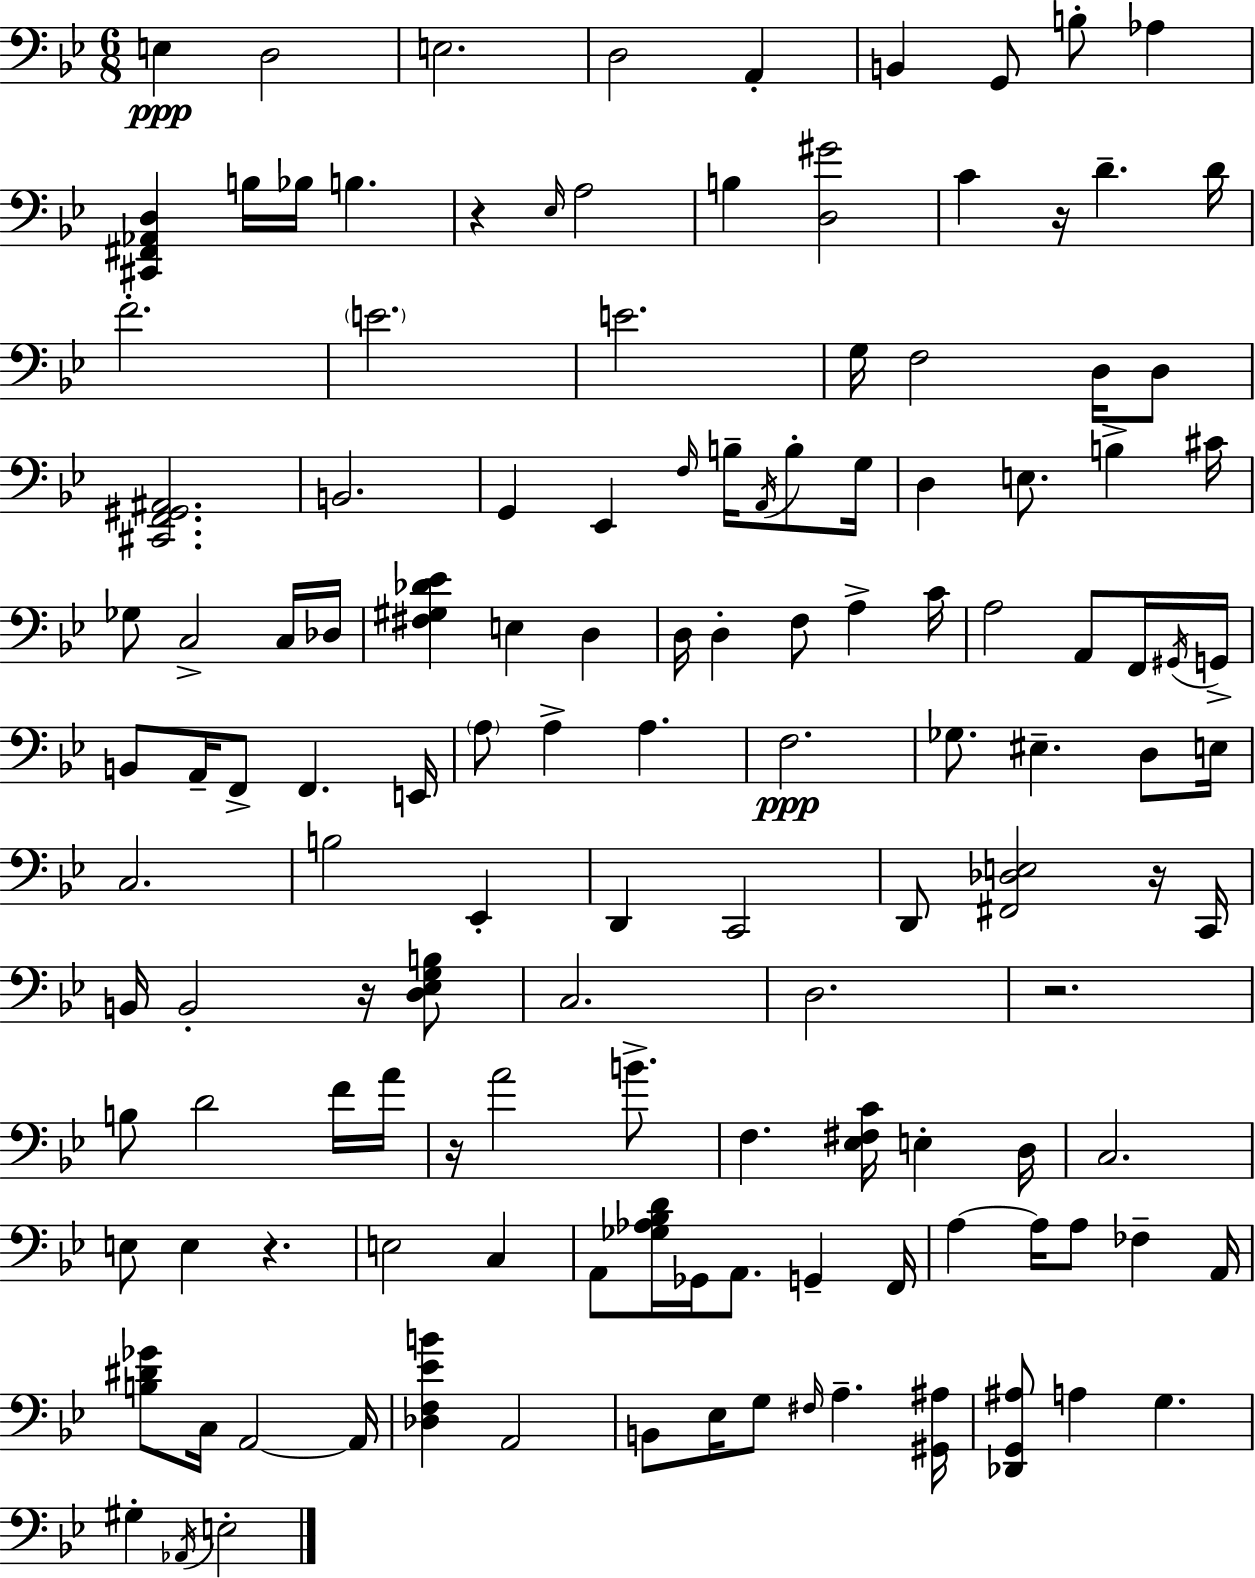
E3/q D3/h E3/h. D3/h A2/q B2/q G2/e B3/e Ab3/q [C#2,F#2,Ab2,D3]/q B3/s Bb3/s B3/q. R/q {Eb3/s} A3/h B3/q [D3,G#4]/h C4/q R/s D4/q. D4/s F4/h. E4/h. E4/h. G3/s F3/h D3/s D3/e [C#2,F2,G#2,A#2]/h. B2/h. G2/q Eb2/q {F3/s} B3/s {A2/s} B3/e G3/s D3/q E3/e. B3/q C#4/s Gb3/e C3/h C3/s Db3/s [F#3,G#3,Db4,Eb4]/q E3/q D3/q D3/s D3/q F3/e A3/q C4/s A3/h A2/e F2/s {G#2/s} G2/s B2/e A2/s F2/e F2/q. E2/s A3/e A3/q A3/q. F3/h. Gb3/e. E#3/q. D3/e E3/s C3/h. B3/h Eb2/q D2/q C2/h D2/e [F#2,Db3,E3]/h R/s C2/s B2/s B2/h R/s [D3,Eb3,G3,B3]/e C3/h. D3/h. R/h. B3/e D4/h F4/s A4/s R/s A4/h B4/e. F3/q. [Eb3,F#3,C4]/s E3/q D3/s C3/h. E3/e E3/q R/q. E3/h C3/q A2/e [Gb3,Ab3,Bb3,D4]/s Gb2/s A2/e. G2/q F2/s A3/q A3/s A3/e Fb3/q A2/s [B3,D#4,Gb4]/e C3/s A2/h A2/s [Db3,F3,Eb4,B4]/q A2/h B2/e Eb3/s G3/e {F#3/s} A3/q. [G#2,A#3]/s [Db2,G2,A#3]/e A3/q G3/q. G#3/q {Ab2/s} E3/h